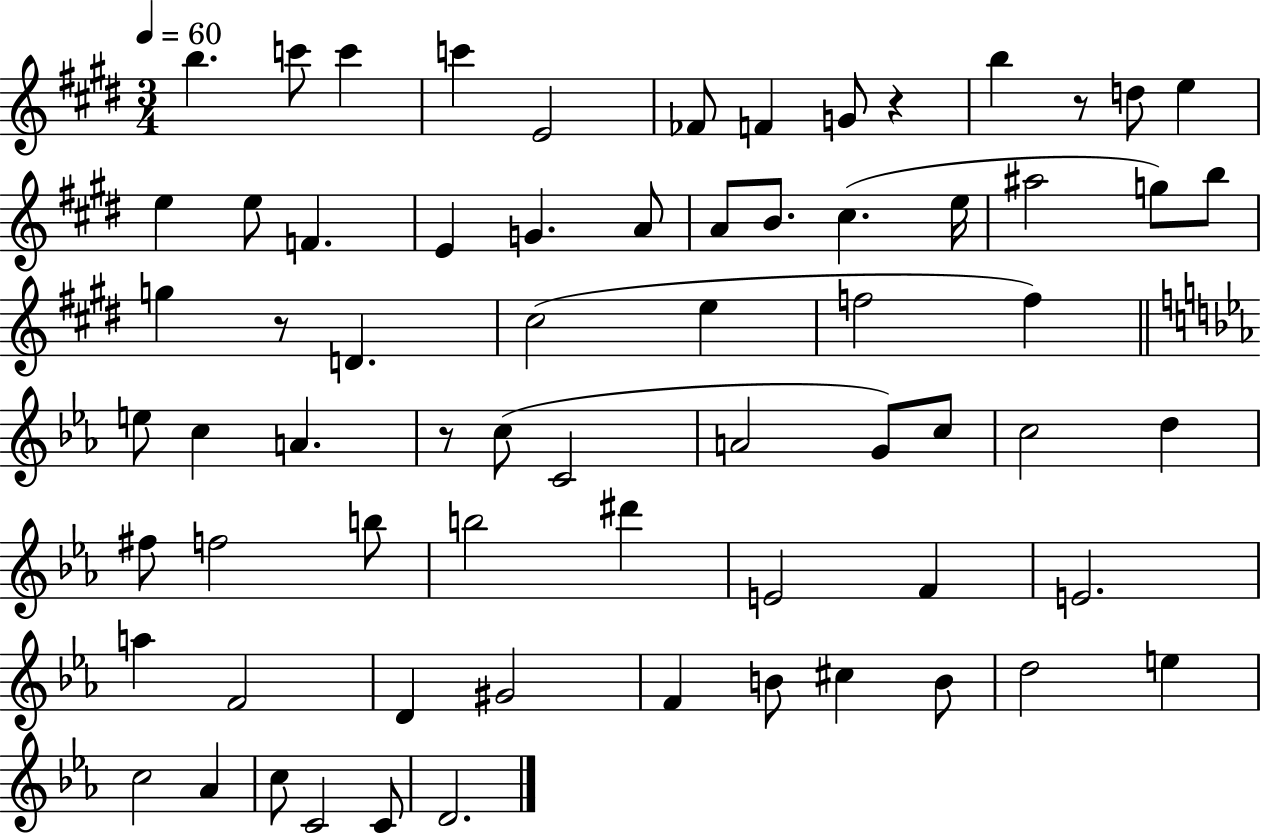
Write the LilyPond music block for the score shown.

{
  \clef treble
  \numericTimeSignature
  \time 3/4
  \key e \major
  \tempo 4 = 60
  b''4. c'''8 c'''4 | c'''4 e'2 | fes'8 f'4 g'8 r4 | b''4 r8 d''8 e''4 | \break e''4 e''8 f'4. | e'4 g'4. a'8 | a'8 b'8. cis''4.( e''16 | ais''2 g''8) b''8 | \break g''4 r8 d'4. | cis''2( e''4 | f''2 f''4) | \bar "||" \break \key c \minor e''8 c''4 a'4. | r8 c''8( c'2 | a'2 g'8) c''8 | c''2 d''4 | \break fis''8 f''2 b''8 | b''2 dis'''4 | e'2 f'4 | e'2. | \break a''4 f'2 | d'4 gis'2 | f'4 b'8 cis''4 b'8 | d''2 e''4 | \break c''2 aes'4 | c''8 c'2 c'8 | d'2. | \bar "|."
}